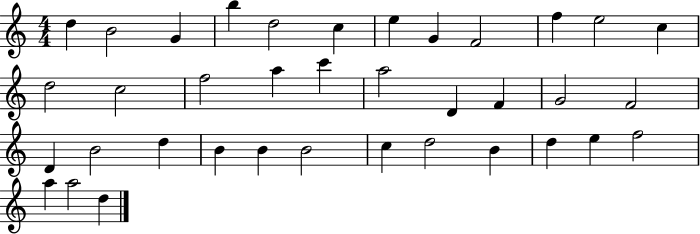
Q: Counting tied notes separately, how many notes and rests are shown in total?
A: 37